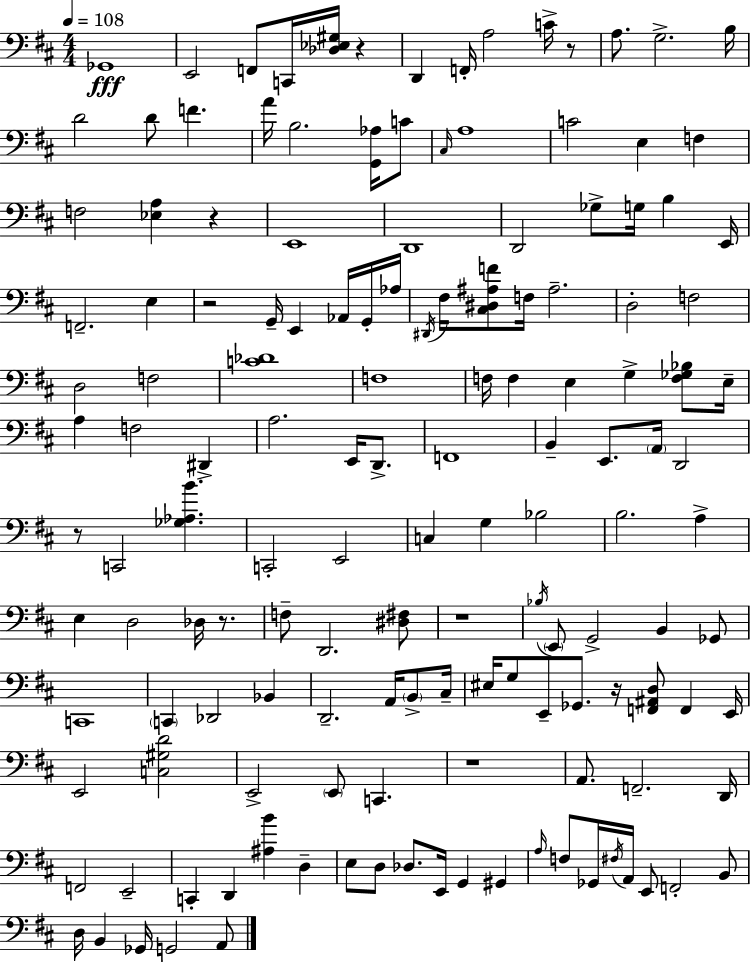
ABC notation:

X:1
T:
M:4/4
L:1/8
Q:1/4=108
K:D clef=bass
!fff!_G,,8 | E,,4 =F,, =C,,/2 [_D,_E,^G,]/2 z2 | D,,2 .=F,,/2 A,4 !accent!=C/2 z | A,3/2 !accent!G,6 B,/2 |
D4 D =F3 | A/2 B,6 [G,,_A,]/2 =C | {C,/2} A,8 | =C4 E,2 =F,2 |
=F,4 [_E,A,]2 z2 | E,,8 | D,,8 | D,,4 !accent!_G, =G,/2 B,2 E,,/2 |
!tenuto!=F,,6 E,2 | z4 !tenuto!G,,/2 E,,2 _A,,/2 .G,,/2 _A,/2 | {/^D,,/2} F,/2 [C,^D,^A,=F] =F,/2 !tenuto!^A,6 | .D,4 =F,4 |
D,4 =F,4 | [=C_D]8 | =F,8 | =F,/2 =F,2 E,2 !accent!G,2 [=F,_G,_B,] !tenuto!E,/2 |
A,2 =F,4 !accent!^D,,2 | A,6 E,,/2 !accent!D,,3/2 | =F,,8 | !tenuto!B,,2 E,,3/2 A,,/2 D,,4 |
z =C,,4 [_G,_A,B]3 | .=C,,4 E,,4 | =C,2 G,2 _B,4 | B,6 !accent!A,2 |
E,2 D,4 _D,/2 z3/2 | !tenuto!=F, D,,6 [^D,^F,] | z8 | {/_B,/2} E,, !accent!G,,4 =B,,2 _G,, |
=C,,8 | =C,,2 _D,,4 _B,,2 | !tenuto!D,,6 A,,/2 !accent!B,, !tenuto!C,/2 | ^E,/2 G, !tenuto!=E,, _G,,3/2 z/2 [=F,,^A,,D,] =F,,2 =E,,/2 |
E,,4 [=C,^G,D]4 | !accent!E,,4 E,, =C,,3 | z8 | A,,3/2 !tenuto!=F,,6 D,,/2 |
=F,,4 !tenuto!E,,4 | .=C,,2 D,,2 [^A,B]2 !tenuto!D,2 | E, D, _D,3/2 E,,/2 G,,2 ^G,,2 | {A,/2} =F, _G,,/2 {/^F,/2} A,,/2 E,, .=F,,4 B,, |
D,/2 B,,2 _G,,/2 =G,,4 A,, |]